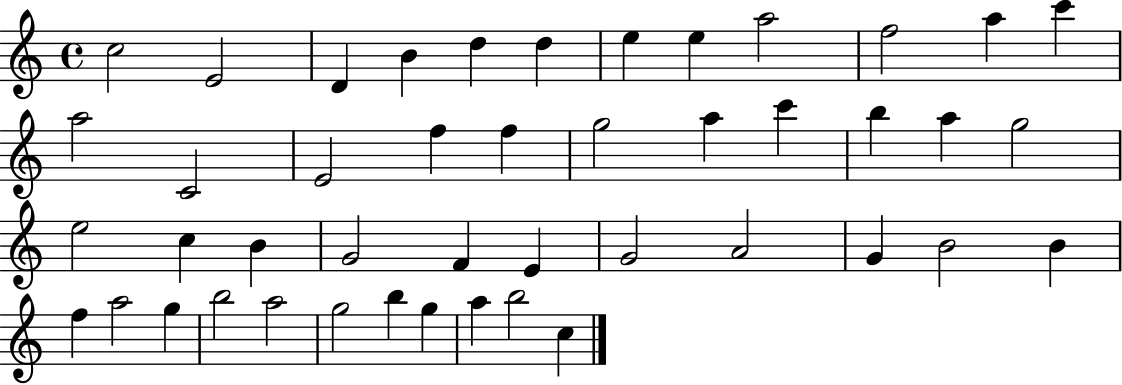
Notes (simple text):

C5/h E4/h D4/q B4/q D5/q D5/q E5/q E5/q A5/h F5/h A5/q C6/q A5/h C4/h E4/h F5/q F5/q G5/h A5/q C6/q B5/q A5/q G5/h E5/h C5/q B4/q G4/h F4/q E4/q G4/h A4/h G4/q B4/h B4/q F5/q A5/h G5/q B5/h A5/h G5/h B5/q G5/q A5/q B5/h C5/q